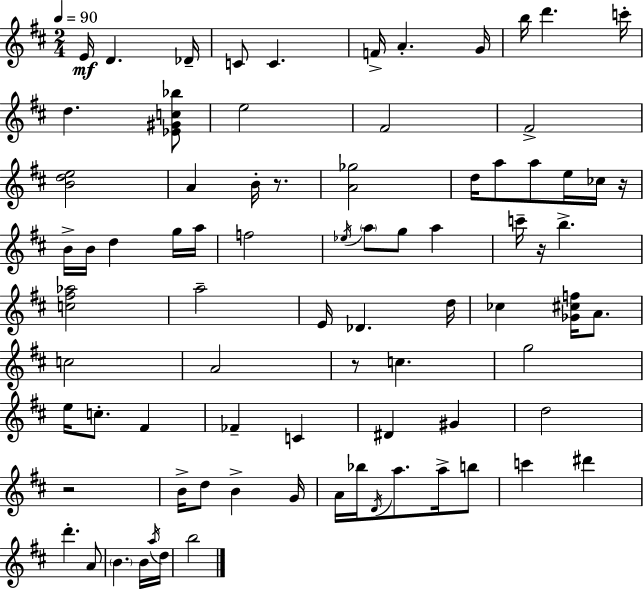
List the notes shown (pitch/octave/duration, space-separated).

E4/s D4/q. Db4/s C4/e C4/q. F4/s A4/q. G4/s B5/s D6/q. C6/s D5/q. [Eb4,G#4,C5,Bb5]/e E5/h F#4/h F#4/h [B4,D5,E5]/h A4/q B4/s R/e. [A4,Gb5]/h D5/s A5/e A5/e E5/s Cb5/s R/s B4/s B4/s D5/q G5/s A5/s F5/h {Eb5/s} A5/e G5/e A5/q C6/s R/s B5/q. [C5,F#5,Ab5]/h A5/h E4/s Db4/q. D5/s Cb5/q [Gb4,C#5,F5]/s A4/e. C5/h A4/h R/e C5/q. G5/h E5/s C5/e. F#4/q Fb4/q C4/q D#4/q G#4/q D5/h R/h B4/s D5/e B4/q G4/s A4/s Bb5/s {D4/s} A5/e. A5/s B5/e C6/q D#6/q D6/q. A4/e B4/q. B4/s {A5/s} D5/s B5/h